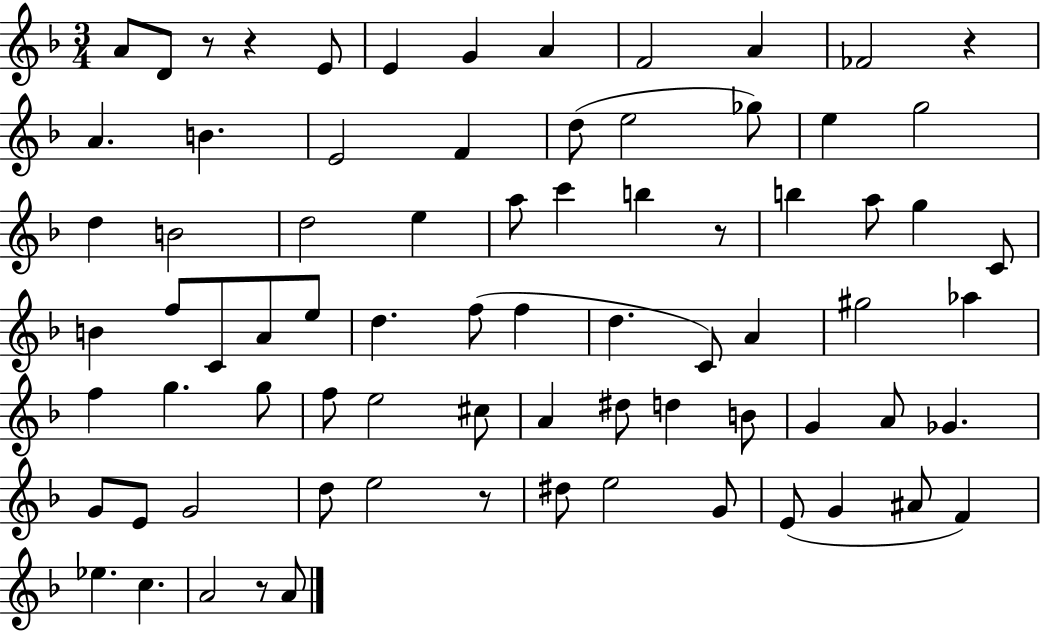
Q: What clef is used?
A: treble